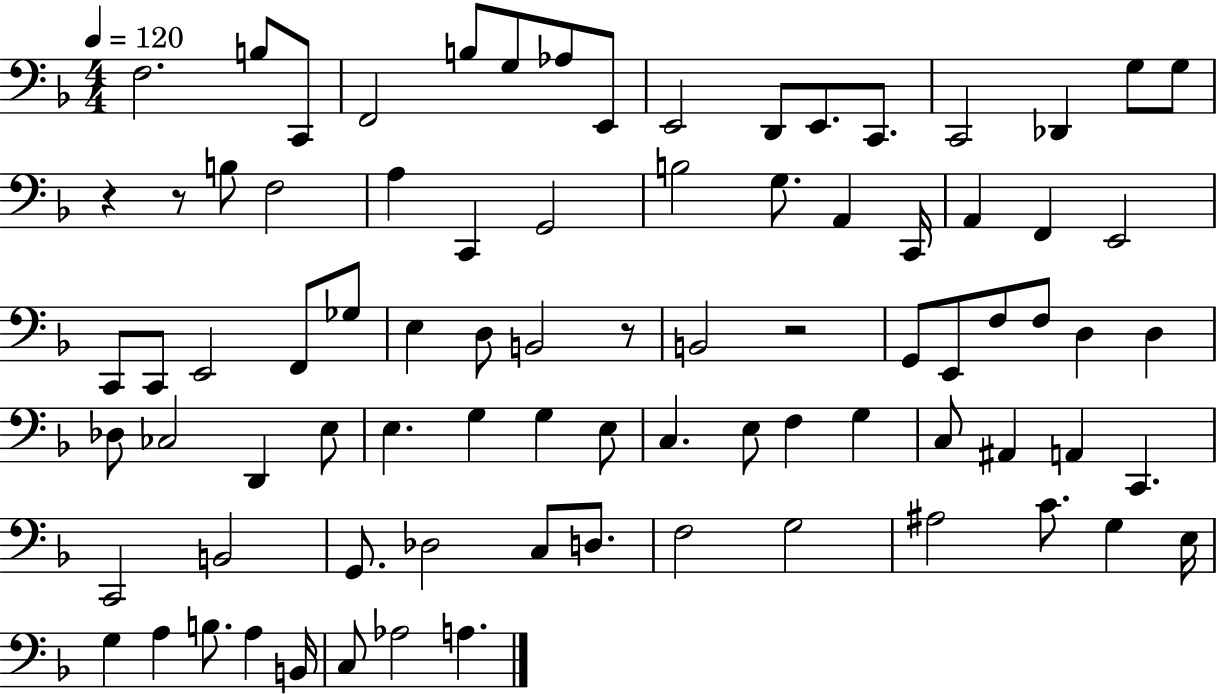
F3/h. B3/e C2/e F2/h B3/e G3/e Ab3/e E2/e E2/h D2/e E2/e. C2/e. C2/h Db2/q G3/e G3/e R/q R/e B3/e F3/h A3/q C2/q G2/h B3/h G3/e. A2/q C2/s A2/q F2/q E2/h C2/e C2/e E2/h F2/e Gb3/e E3/q D3/e B2/h R/e B2/h R/h G2/e E2/e F3/e F3/e D3/q D3/q Db3/e Cb3/h D2/q E3/e E3/q. G3/q G3/q E3/e C3/q. E3/e F3/q G3/q C3/e A#2/q A2/q C2/q. C2/h B2/h G2/e. Db3/h C3/e D3/e. F3/h G3/h A#3/h C4/e. G3/q E3/s G3/q A3/q B3/e. A3/q B2/s C3/e Ab3/h A3/q.